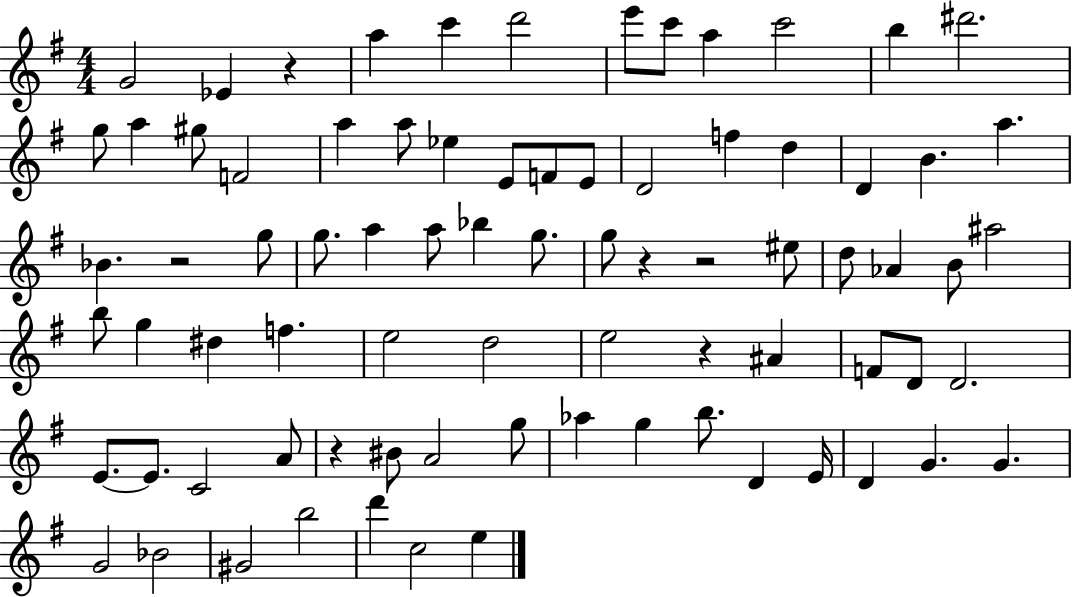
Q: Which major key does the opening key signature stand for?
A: G major